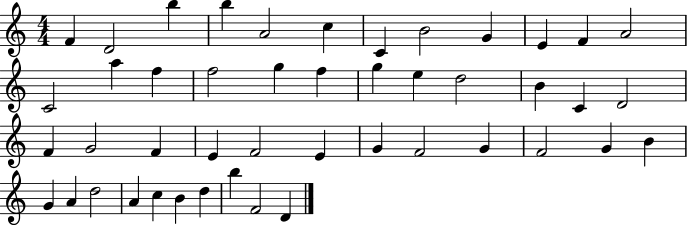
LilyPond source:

{
  \clef treble
  \numericTimeSignature
  \time 4/4
  \key c \major
  f'4 d'2 b''4 | b''4 a'2 c''4 | c'4 b'2 g'4 | e'4 f'4 a'2 | \break c'2 a''4 f''4 | f''2 g''4 f''4 | g''4 e''4 d''2 | b'4 c'4 d'2 | \break f'4 g'2 f'4 | e'4 f'2 e'4 | g'4 f'2 g'4 | f'2 g'4 b'4 | \break g'4 a'4 d''2 | a'4 c''4 b'4 d''4 | b''4 f'2 d'4 | \bar "|."
}